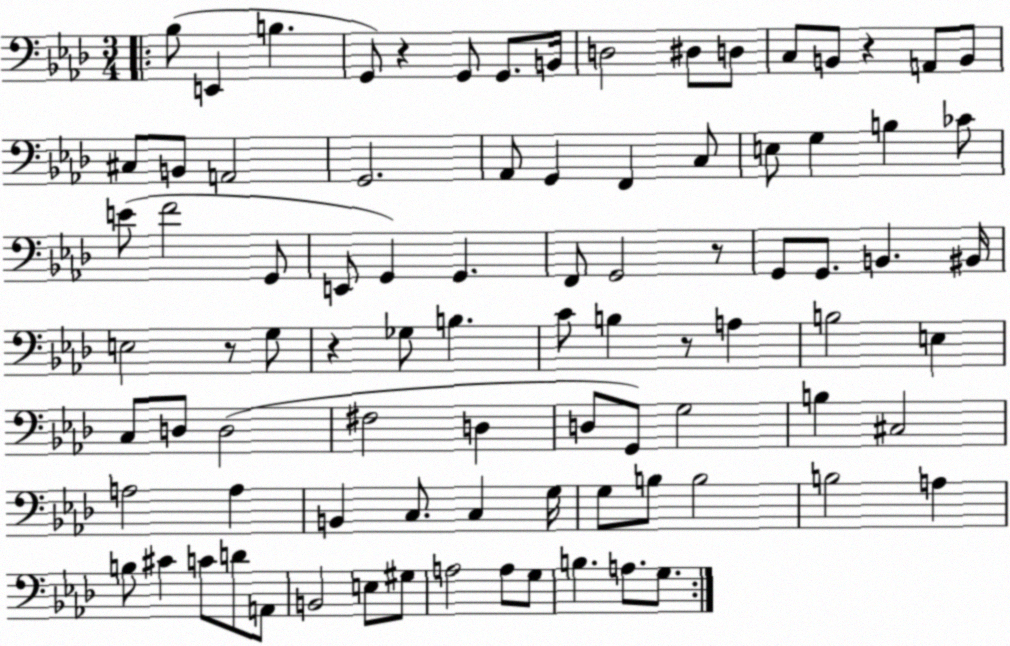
X:1
T:
M:3/4
L:1/8
K:Ab clef=bass
|: (B, =E,,2 =B,3 | G,,) z2 G,, G,,3/2 =B,,/2 | =D,4 ^D, =D, | C, =B,, z2 =A,, =B,, |
^C, =B,, =A,,4 | G,,6 | A,, G,,2 F,,2 C, | =E, G,2 =B,2 _C |
(=E F4 G,, | =E,, G,,2) G,,3 | F,, G,,4 z | G,, G,,3/2 =B,,3 ^B,,/2 |
=E,4 z G, | z2 _G, =B,3 | C =B,2 z =A,2 | =B,4 =E,2 |
C, =D, (=D,4 | ^F,4 =D,2 | =D, G,,) G,4 | =B,2 ^C,4 |
=A,4 =A,2 | =B,,2 C,3/2 C,2 G,/2 | G, =B, =B,4 | =B,4 =A,2 |
=B, ^C2 =C =D =A,, | =B,,4 =E, ^G, | =A,4 =A, G, | =B,3 =A,3/2 G,3/2 :|